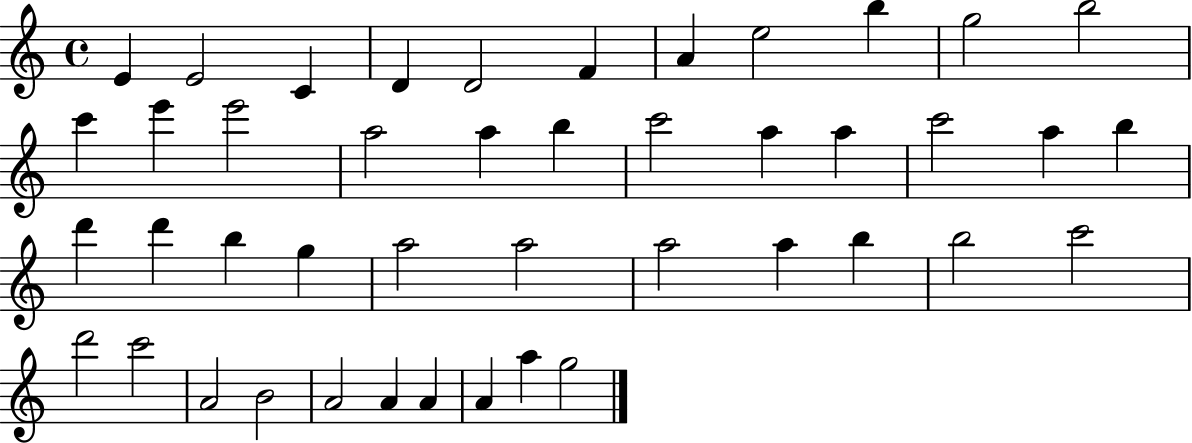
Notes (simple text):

E4/q E4/h C4/q D4/q D4/h F4/q A4/q E5/h B5/q G5/h B5/h C6/q E6/q E6/h A5/h A5/q B5/q C6/h A5/q A5/q C6/h A5/q B5/q D6/q D6/q B5/q G5/q A5/h A5/h A5/h A5/q B5/q B5/h C6/h D6/h C6/h A4/h B4/h A4/h A4/q A4/q A4/q A5/q G5/h